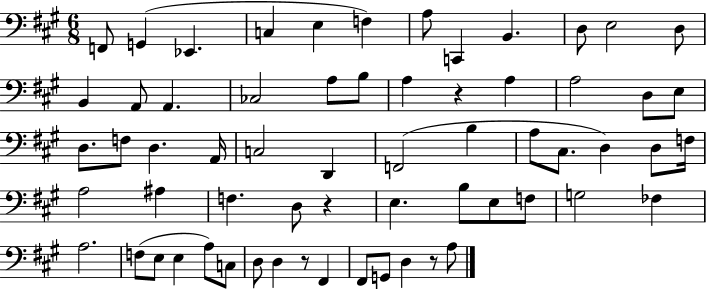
{
  \clef bass
  \numericTimeSignature
  \time 6/8
  \key a \major
  f,8 g,4( ees,4. | c4 e4 f4) | a8 c,4 b,4. | d8 e2 d8 | \break b,4 a,8 a,4. | ces2 a8 b8 | a4 r4 a4 | a2 d8 e8 | \break d8. f8 d4. a,16 | c2 d,4 | f,2( b4 | a8 cis8. d4) d8 f16 | \break a2 ais4 | f4. d8 r4 | e4. b8 e8 f8 | g2 fes4 | \break a2. | f8( e8 e4 a8) c8 | d8 d4 r8 fis,4 | fis,8 g,8 d4 r8 a8 | \break \bar "|."
}